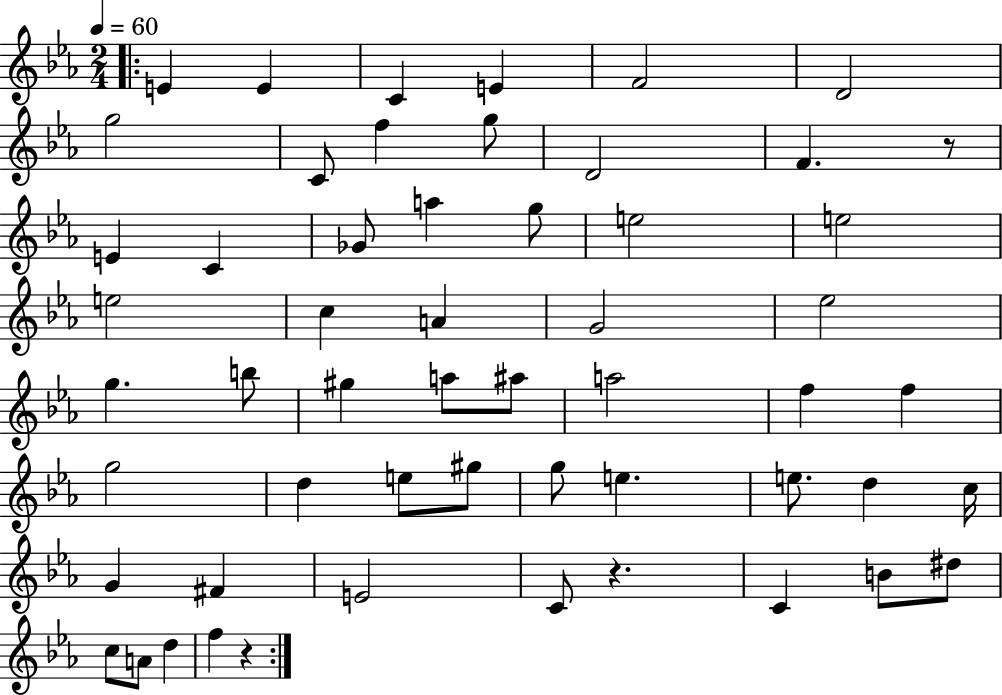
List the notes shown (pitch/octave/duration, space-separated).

E4/q E4/q C4/q E4/q F4/h D4/h G5/h C4/e F5/q G5/e D4/h F4/q. R/e E4/q C4/q Gb4/e A5/q G5/e E5/h E5/h E5/h C5/q A4/q G4/h Eb5/h G5/q. B5/e G#5/q A5/e A#5/e A5/h F5/q F5/q G5/h D5/q E5/e G#5/e G5/e E5/q. E5/e. D5/q C5/s G4/q F#4/q E4/h C4/e R/q. C4/q B4/e D#5/e C5/e A4/e D5/q F5/q R/q